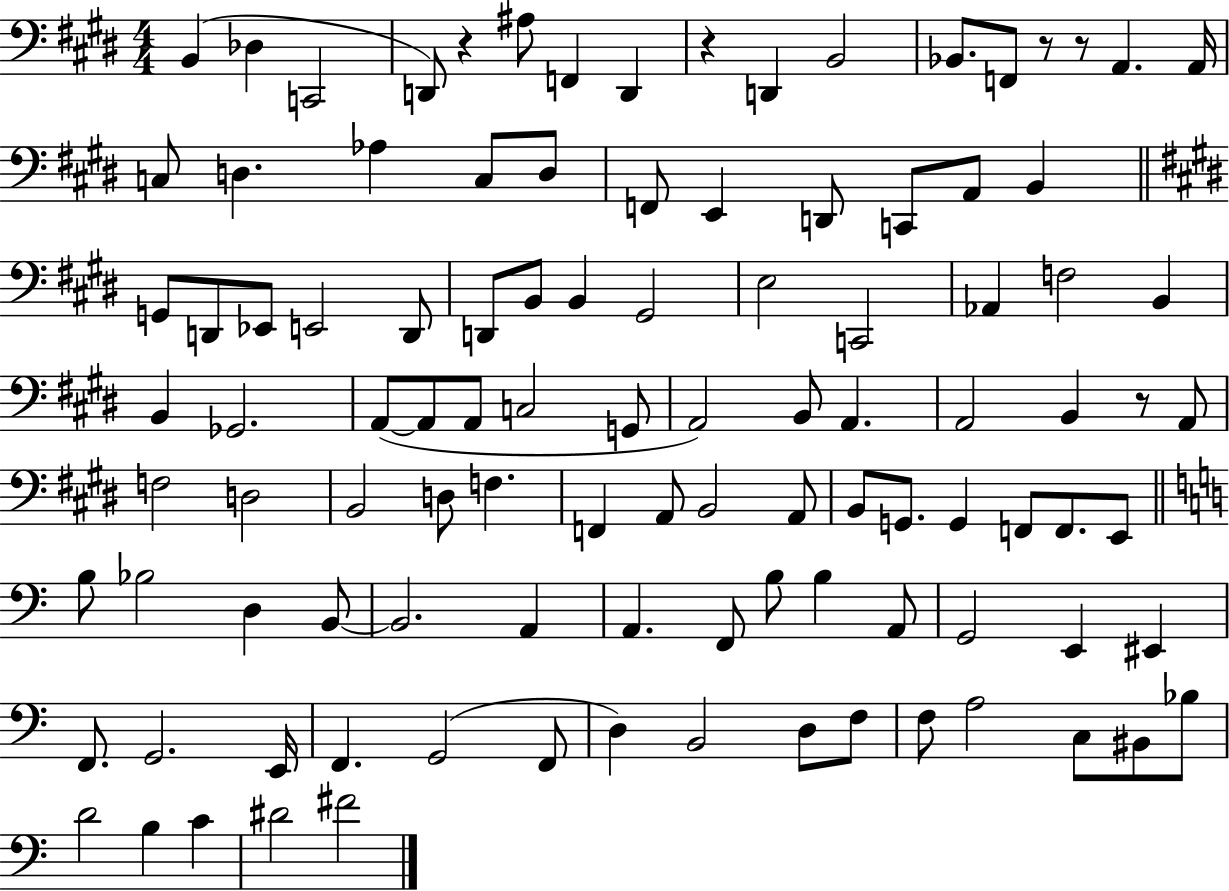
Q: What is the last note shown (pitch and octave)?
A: F#4